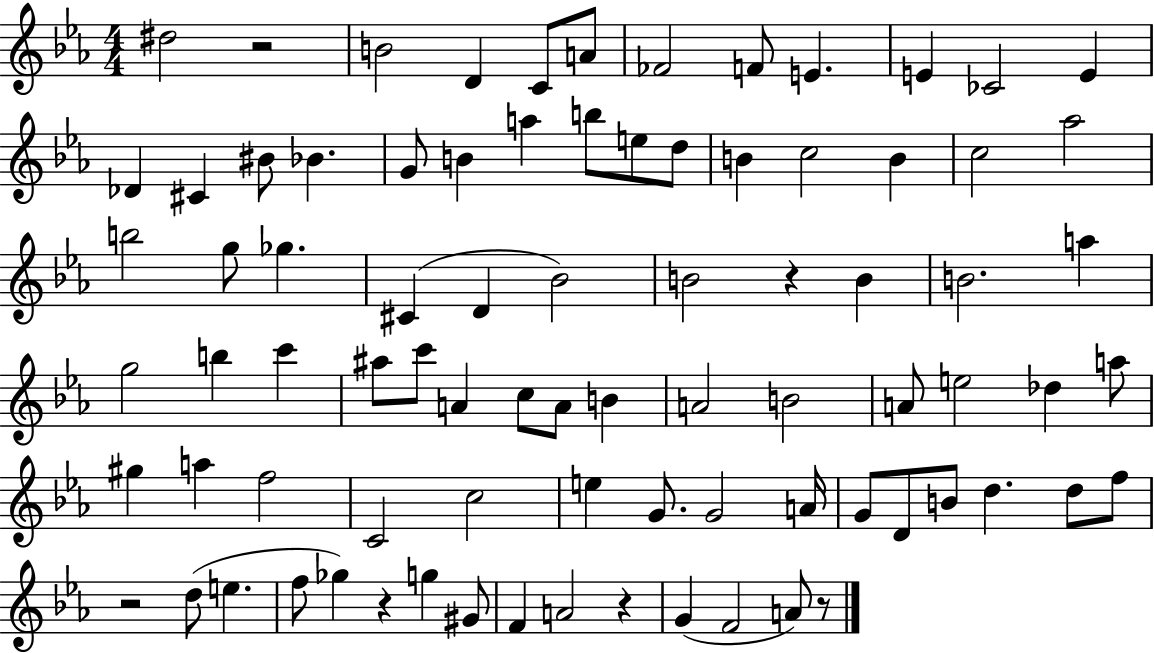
D#5/h R/h B4/h D4/q C4/e A4/e Fb4/h F4/e E4/q. E4/q Cb4/h E4/q Db4/q C#4/q B#4/e Bb4/q. G4/e B4/q A5/q B5/e E5/e D5/e B4/q C5/h B4/q C5/h Ab5/h B5/h G5/e Gb5/q. C#4/q D4/q Bb4/h B4/h R/q B4/q B4/h. A5/q G5/h B5/q C6/q A#5/e C6/e A4/q C5/e A4/e B4/q A4/h B4/h A4/e E5/h Db5/q A5/e G#5/q A5/q F5/h C4/h C5/h E5/q G4/e. G4/h A4/s G4/e D4/e B4/e D5/q. D5/e F5/e R/h D5/e E5/q. F5/e Gb5/q R/q G5/q G#4/e F4/q A4/h R/q G4/q F4/h A4/e R/e